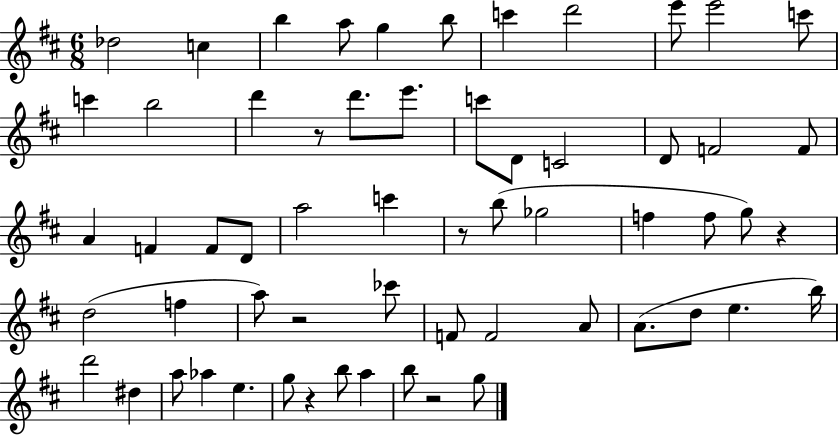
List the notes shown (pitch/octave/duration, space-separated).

Db5/h C5/q B5/q A5/e G5/q B5/e C6/q D6/h E6/e E6/h C6/e C6/q B5/h D6/q R/e D6/e. E6/e. C6/e D4/e C4/h D4/e F4/h F4/e A4/q F4/q F4/e D4/e A5/h C6/q R/e B5/e Gb5/h F5/q F5/e G5/e R/q D5/h F5/q A5/e R/h Cb6/e F4/e F4/h A4/e A4/e. D5/e E5/q. B5/s D6/h D#5/q A5/e Ab5/q E5/q. G5/e R/q B5/e A5/q B5/e R/h G5/e